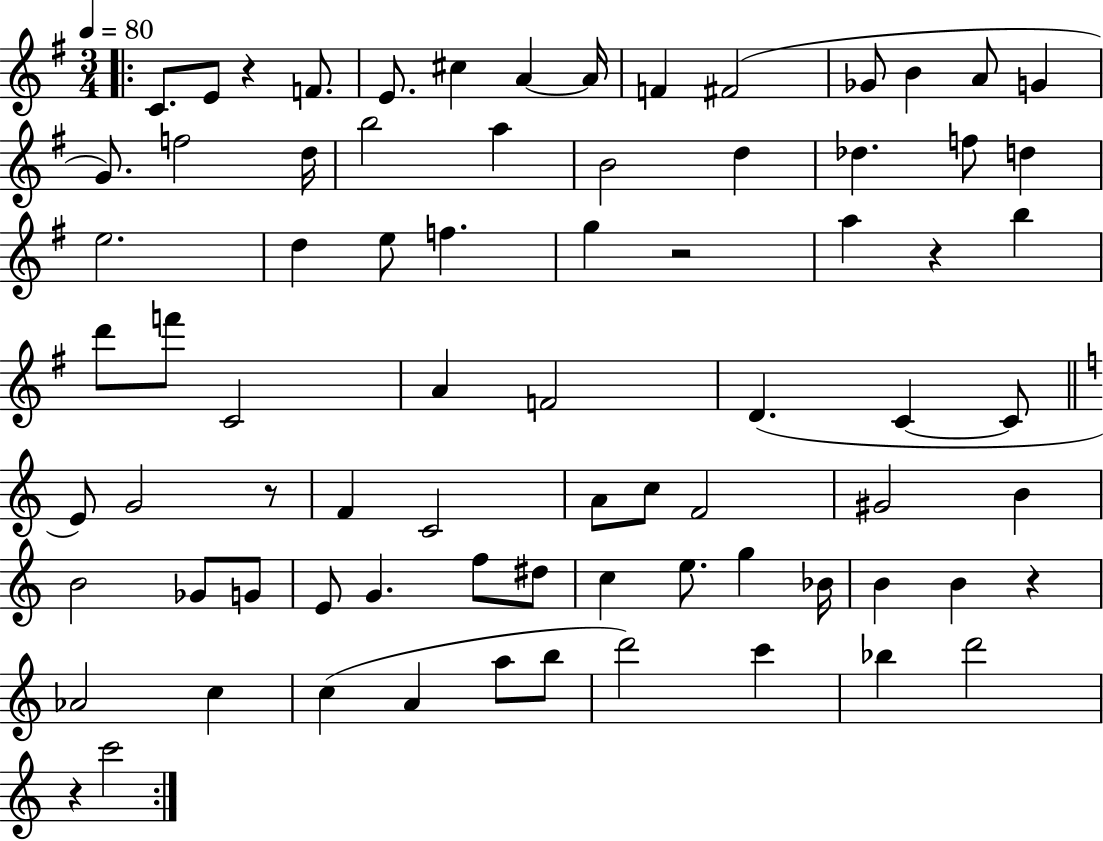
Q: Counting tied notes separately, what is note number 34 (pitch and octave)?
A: A4